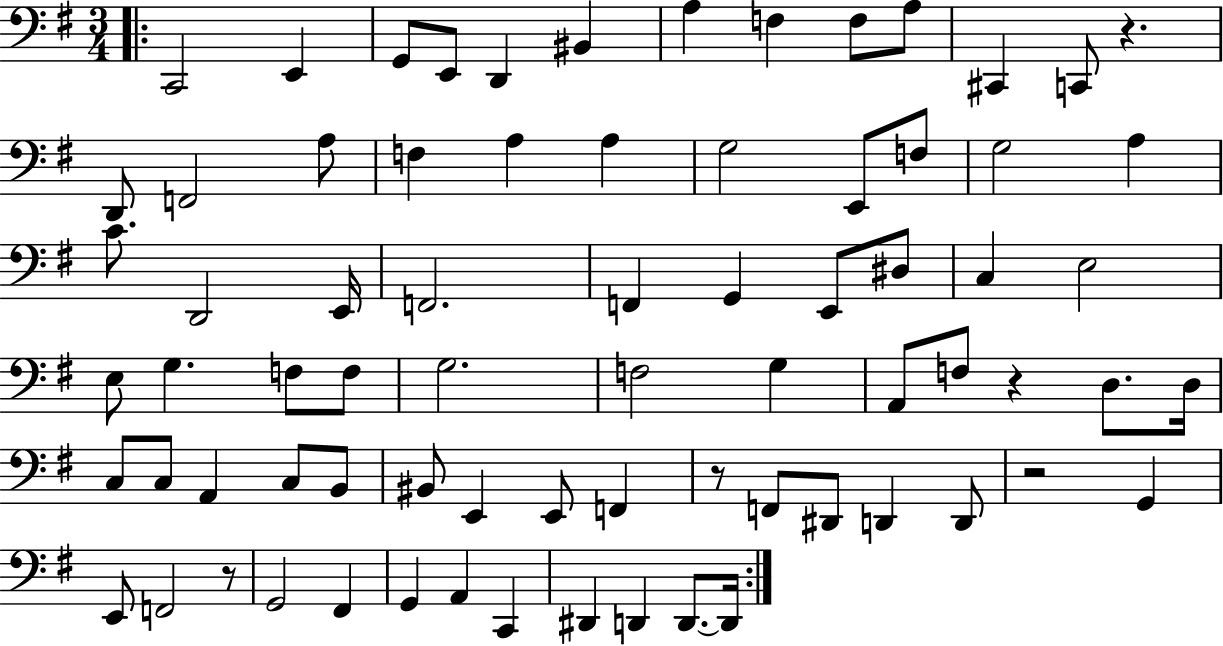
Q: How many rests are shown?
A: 5